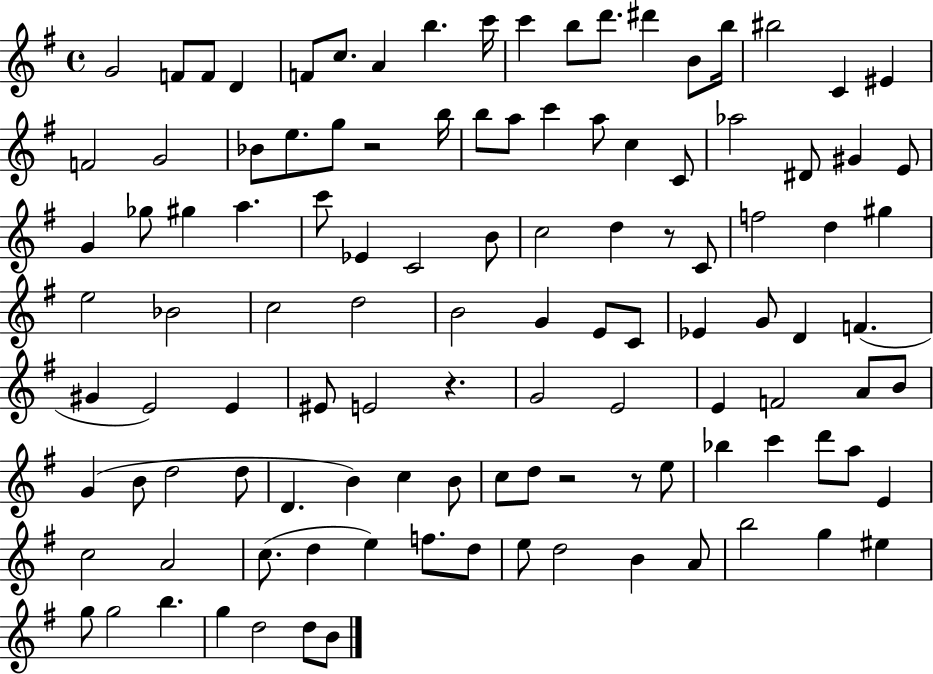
{
  \clef treble
  \time 4/4
  \defaultTimeSignature
  \key g \major
  g'2 f'8 f'8 d'4 | f'8 c''8. a'4 b''4. c'''16 | c'''4 b''8 d'''8. dis'''4 b'8 b''16 | bis''2 c'4 eis'4 | \break f'2 g'2 | bes'8 e''8. g''8 r2 b''16 | b''8 a''8 c'''4 a''8 c''4 c'8 | aes''2 dis'8 gis'4 e'8 | \break g'4 ges''8 gis''4 a''4. | c'''8 ees'4 c'2 b'8 | c''2 d''4 r8 c'8 | f''2 d''4 gis''4 | \break e''2 bes'2 | c''2 d''2 | b'2 g'4 e'8 c'8 | ees'4 g'8 d'4 f'4.( | \break gis'4 e'2) e'4 | eis'8 e'2 r4. | g'2 e'2 | e'4 f'2 a'8 b'8 | \break g'4( b'8 d''2 d''8 | d'4. b'4) c''4 b'8 | c''8 d''8 r2 r8 e''8 | bes''4 c'''4 d'''8 a''8 e'4 | \break c''2 a'2 | c''8.( d''4 e''4) f''8. d''8 | e''8 d''2 b'4 a'8 | b''2 g''4 eis''4 | \break g''8 g''2 b''4. | g''4 d''2 d''8 b'8 | \bar "|."
}